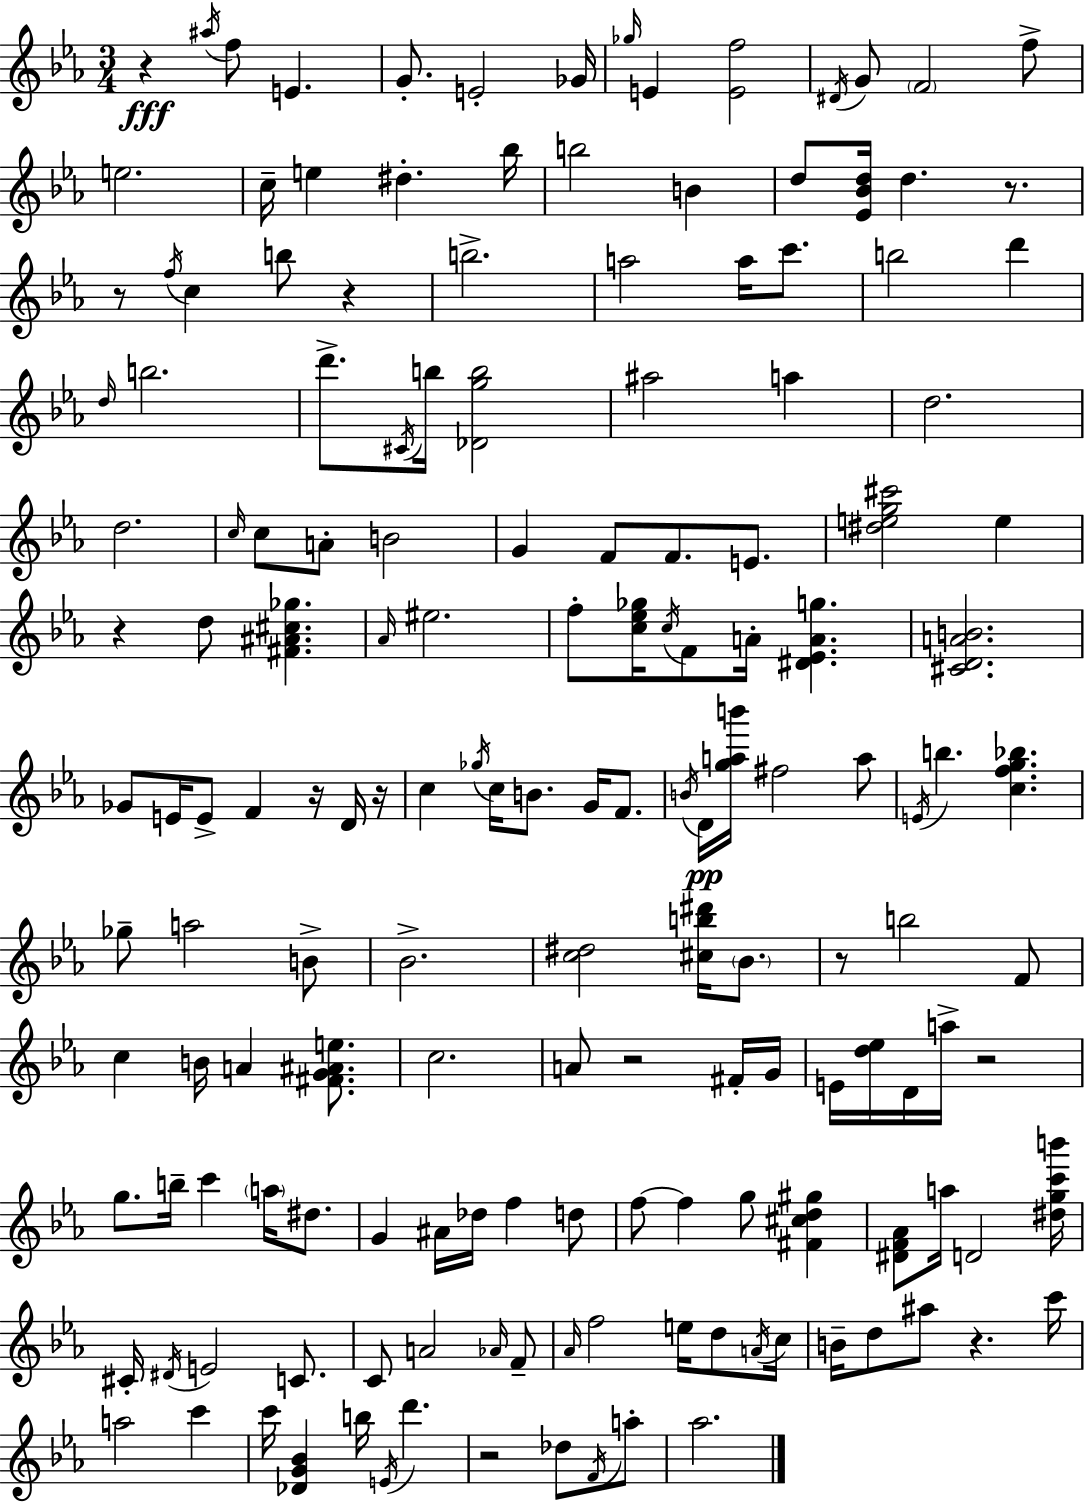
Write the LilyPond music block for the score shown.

{
  \clef treble
  \numericTimeSignature
  \time 3/4
  \key ees \major
  r4\fff \acciaccatura { ais''16 } f''8 e'4. | g'8.-. e'2-. ges'16 | \grace { ges''16 } e'4 <e' f''>2 | \acciaccatura { dis'16 } g'8 \parenthesize f'2 f''8-> | \break e''2. | c''16-- e''4 dis''4.-. bes''16 | b''2 b'4 | d''8 <ees' bes' d''>16 d''4. r8. | \break r8 \acciaccatura { f''16 } c''4 b''8 r4 | b''2.-> | a''2 a''16 c'''8. | b''2 d'''4 | \break \grace { d''16 } b''2. | d'''8.-> \acciaccatura { cis'16 } b''16 <des' g'' b''>2 | ais''2 a''4 | d''2. | \break d''2. | \grace { c''16 } c''8 a'8-. b'2 | g'4 f'8 f'8. e'8. | <dis'' e'' g'' cis'''>2 e''4 | \break r4 d''8 <fis' ais' cis'' ges''>4. | \grace { aes'16 } eis''2. | f''8-. <c'' ees'' ges''>16 \acciaccatura { c''16 } f'8 a'16-. <dis' ees' a' g''>4. | <cis' d' a' b'>2. | \break ges'8 e'16 e'8-> f'4 r16 d'16 r16 | c''4 \acciaccatura { ges''16 } c''16 b'8. g'16 f'8. | \acciaccatura { b'16 }\pp d'16 <g'' a'' b'''>16 fis''2 a''8 | \acciaccatura { e'16 } b''4. <c'' f'' g'' bes''>4. | \break ges''8-- a''2 b'8-> | bes'2.-> | <c'' dis''>2 <cis'' b'' dis'''>16 \parenthesize bes'8. | r8 b''2 f'8 | \break c''4 b'16 a'4 <fis' g' ais' e''>8. | c''2. | a'8 r2 fis'16-. g'16 | e'16 <d'' ees''>16 d'16 a''16-> r2 | \break g''8. b''16-- c'''4 \parenthesize a''16 dis''8. | g'4 ais'16 des''16 f''4 d''8 | f''8~ f''4 g''8 <fis' cis'' d'' gis''>4 | <dis' f' aes'>8 a''16 d'2 <dis'' g'' c''' b'''>16 | \break cis'16-. \acciaccatura { dis'16 } e'2 c'8. | c'8 a'2 \grace { aes'16 } f'8-- | \grace { aes'16 } f''2 e''16 d''8 \acciaccatura { a'16 } c''16 | b'16-- d''8 ais''8 r4. c'''16 | \break a''2 c'''4 | c'''16 <des' g' bes'>4 b''16 \acciaccatura { e'16 } d'''4. | r2 des''8 \acciaccatura { f'16 } a''8-. | aes''2. | \break \bar "|."
}